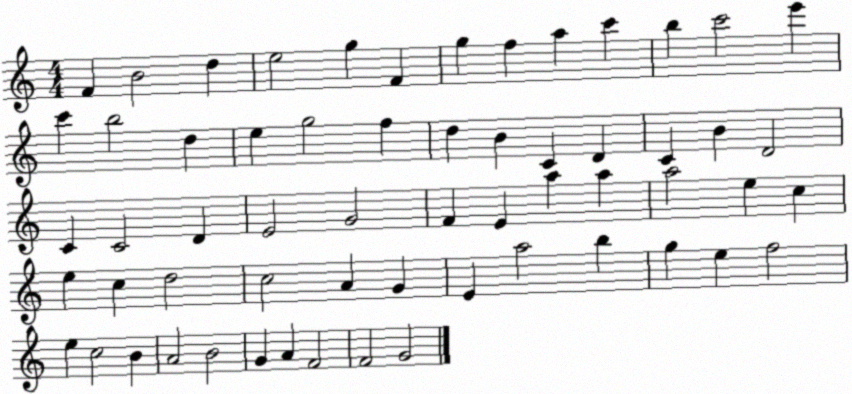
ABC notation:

X:1
T:
M:4/4
L:1/8
K:C
F2 B4 d2 | e4 g2 F2 | g2 f2 a2 c'2 | b2 c'4 e'2 |
c'2 b4 d2 | e2 g4 f2 | d2 B2 C2 D2 | C2 B2 D4 |
C2 C4 D2 | E4 G4 | F2 E2 a2 a2 | a4 e2 c2 |
e2 c2 d4 | c4 A2 G2 | E2 a4 b2 | g2 e2 f4 |
e2 c4 B2 | A4 B4 | G2 A2 F4 | F4 G4 |]